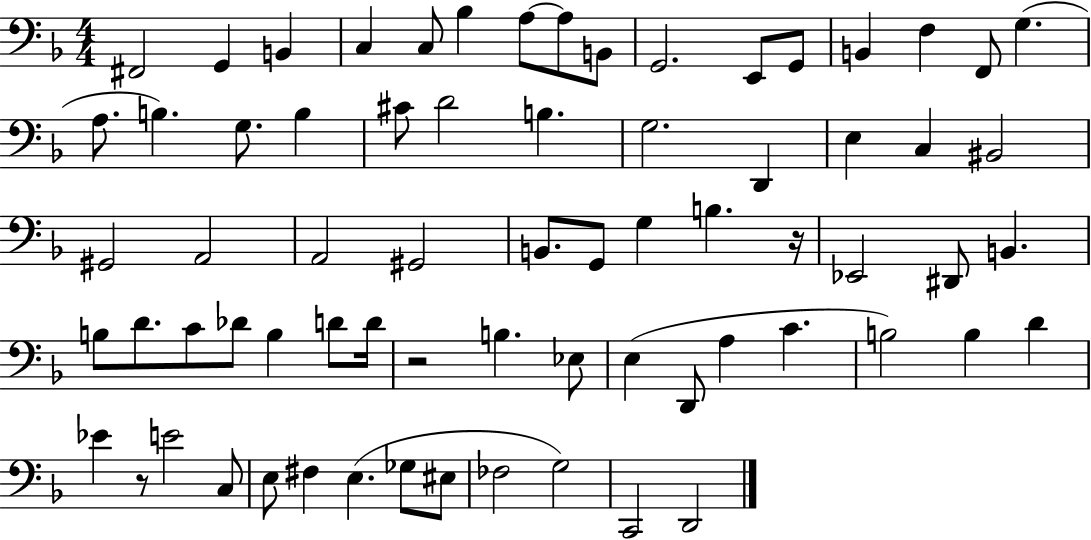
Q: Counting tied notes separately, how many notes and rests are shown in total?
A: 70